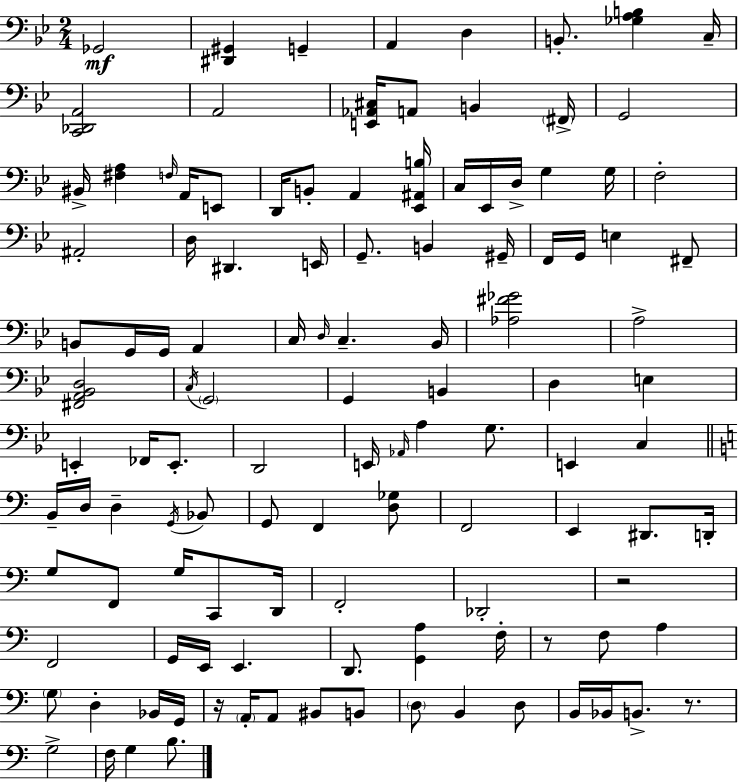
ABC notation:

X:1
T:
M:2/4
L:1/8
K:Gm clef=bass
!mf!_G,,4 | [^D,,^G,,]2 !tenuto!=G,,2 | A,,2 D,2 | .=B,,3/2 [_G,A,=B,]2 !tenuto!C,/2 |
[C,,_D,,A,,]4 | A,,4 | [=E,,_A,,^C,]/2 =A,, =B,,2 !accent!^F,,/2 | G,,4 |
!accent!^B,,/2 [^F,A,]2 {=F,/2} A,,/2 =E,, | D,,/2 .=B,, A,,2 [E,,^A,,=B,]/2 | C,/2 E,,/2 !accent!D,/2 G,2 G,/2 | .F,4 |
.^A,,4 | D,/2 ^D,,3 =E,,/2 | !tenuto!G,,3/2 =B,,2 !tenuto!^G,,/2 | F,,/2 G,,/2 =E,2 !tenuto!^F,, |
=B,, G,,/2 G,,/2 A,,2 | C,/2 {D,/2} !tenuto!C,3 B,,/2 | [_A,^F_G]4 | !accent!A,4 |
[^F,,A,,B,,D,]4 | {/C,/2} G,,4 | G,,2 =B,,2 | D,2 =E,2 |
.=E,,2 _F,,/2 .=E,,3/2 | D,,4 | =E,,/2 {_A,,/2} =A,2 G,3/2 | =E,,2 C,2 ||
K:Am clef=bass
!tenuto!B,,/2 D,/2 !tenuto!D,2 {/G,,/2} _B,, | G,, F,,2 [D,_G,] | F,,4 | E,,2 ^D,,3/2 .=D,,/2 |
G, F,, G,/2 C,, D,,/2 | .F,,4 | ._D,,4 | z4 |
F,,4 | G,,/2 E,,/2 E,,3 | D,,3/2 [G,,A,]2 .F,/2 | z F, A,2 |
G, .D,2 _B,,/2 G,,/2 | z/2 .A,,/2 A,, ^B,, =B,, | D, B,,2 D, | B,,/2 _B,,/2 !accent!=B,,3/2 z3/2 |
!accent!G,4 | F,/2 G,2 B,3/2 |]